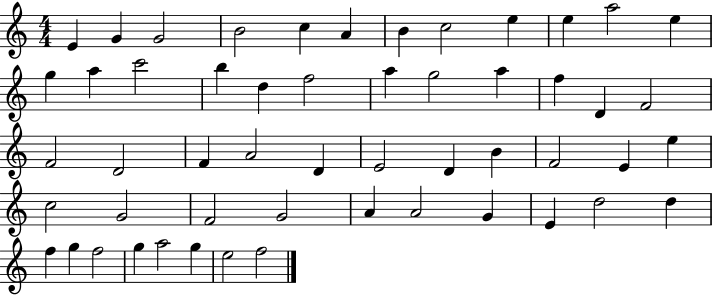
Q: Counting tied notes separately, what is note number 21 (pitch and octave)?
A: A5